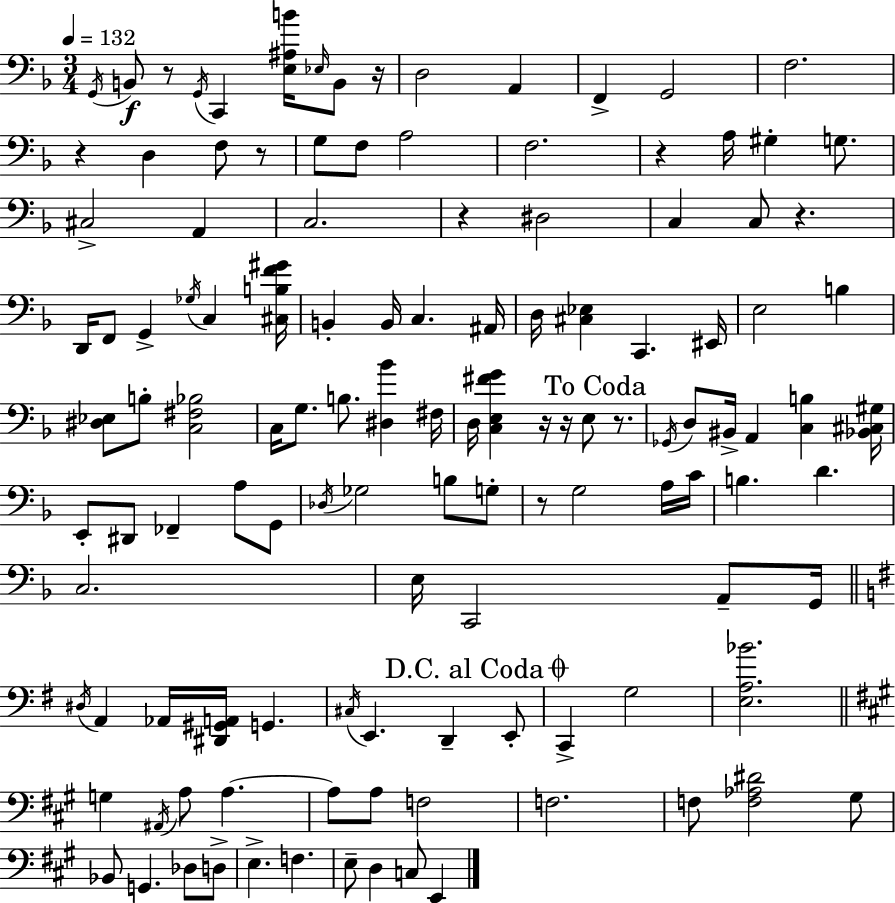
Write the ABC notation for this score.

X:1
T:
M:3/4
L:1/8
Q:1/4=132
K:Dm clef=bass
{/G,,/2} !f!=B,, z {/G,,/2} C,,2 [E,^A,=B]/2 {_E,/2} =B,, z/2 | D,4 A,,2 | !accent!F,,2 G,,4 | F,6 |
z2 D,2 F, z | G, F, A,4 | F,6 | z2 A,/2 .^G,2 =G,3/2 |
!accent!^C,4 A,,2 | C,6 | z2 ^D,4 | C,2 C, z3 |
D,,/2 F,, !accent!G,,2 {/_G,/2} C,2 [^C,=B,F^G]/2 | .=B,,2 =B,,/2 C,3 ^A,,/2 | D,/2 [^C,_E,]2 =C,,3 ^E,,/2 | E,4 =B,2 |
[^D,_E,] .=B, [C,^F,_B,]4 | C,/2 G,3/2 =B,3/2 [^D,_B]2 ^F,/2 | D,/2 [C,E,^FG]2 z/2 z/2 E, z3/2 "^To Coda"| {/_G,,/2} D, !accent!^B,,/2 A,,2 [C,=B,]2 [_B,,^C,^G,]/2 |
.E,, ^D,, !tenuto!_F,,2 A, G,, | {/_D,/2} _G,4 =B, .=G, | z G,4 A,/2 C/2 | =B,3 D3 |
C,6 | E,/2 C,,4 !tenuto!A,, G,,/2 ||
K:Em clef=bass
{/^D,/2} A,,2 _A,,/2 [^D,,^G,,=A,,]/2 =G,,3 | {/^C,/2} E,,3 !tenuto!D,,2 .E,, "^D.C. al Coda"| !coda!!accent!C,,2 G,4 | [E,A,_B]6 ||
K:A clef=bass
=G,2 {/^A,,/2} =A, =A,3- | A, A, =F,4 | =F,6 | =F, [=F,_A,^D]4 G, |
_B,, =G,,3 _D, !accent!=D, | !accent!E,3 =F,3 | !tenuto!E, D,2 =C, E,,2 |]